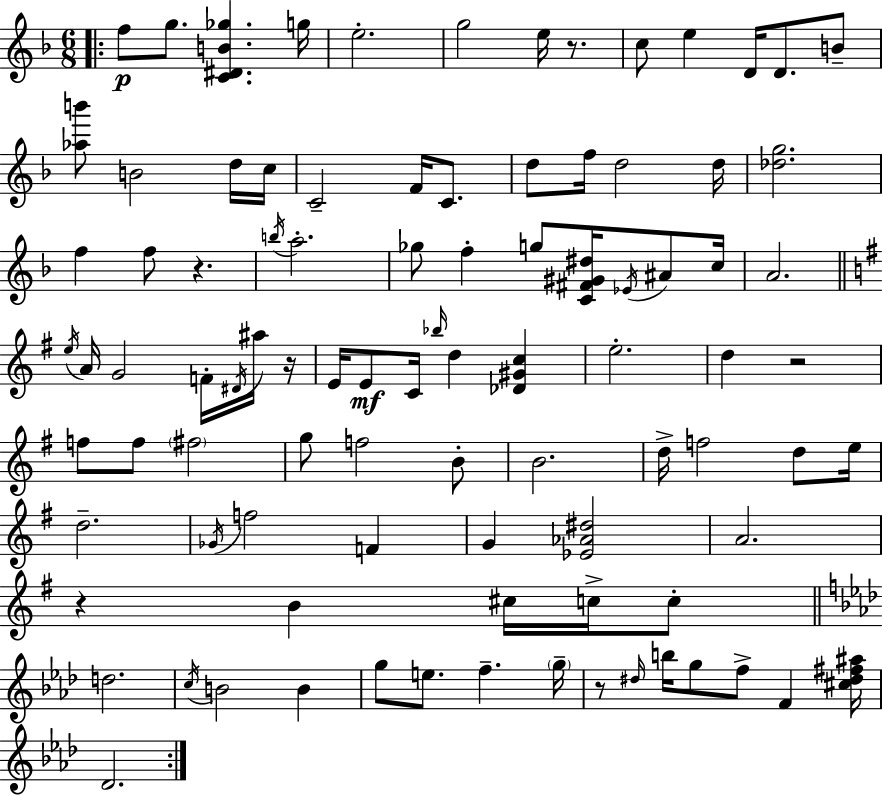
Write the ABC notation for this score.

X:1
T:
M:6/8
L:1/8
K:F
|: !p!f g3/2 [C^D=B_g]3 =g/2 | .e6 | g4 e/2 z3/2 | c e2 D/2 D3/2 !tenuto!=B |
[_a=b'] =B4 d/2 c/2 | !tenuto!C4 F/2 C3/2 | d f/2 d4 d/2 | [_dg]6 |
f2 f z3 | {/=b/2} .a6 | _g .f2 =g [C^F^G^d]/2 {/_E/2} ^A c/2 | A6 ||
K:G
{/e/2} A/2 G4 .=F/2 {/^D/2} ^a/2 z/2 | E/2 !mf!E C/2 {_b/2} d2 [_D^Gc]2 | .e6 | d2 z4 |
=f =f ^f4 | g =f4 .B | B6 | !accent!d/2 =f4 d e/2 |
!tenuto!d6 | {/_G/2} =f4 =F2 | G2 [_E_A^d]4 | A6 |
z2 B2 ^c/2 !accent!=c/2 .=c ||
K:Fm
=d6 | {/c/2} =B4 =B2 | g =e3/2 !tenuto!f3 !tenuto!g/2 | z {^d/2} =b/2 g !accent!f F2 [^c^d^f^a]/2 |
D6 :|